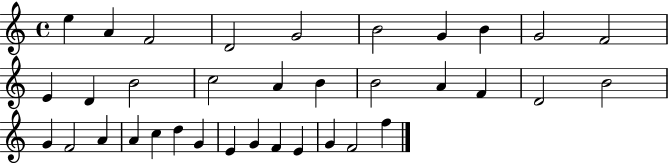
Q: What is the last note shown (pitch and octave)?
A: F5